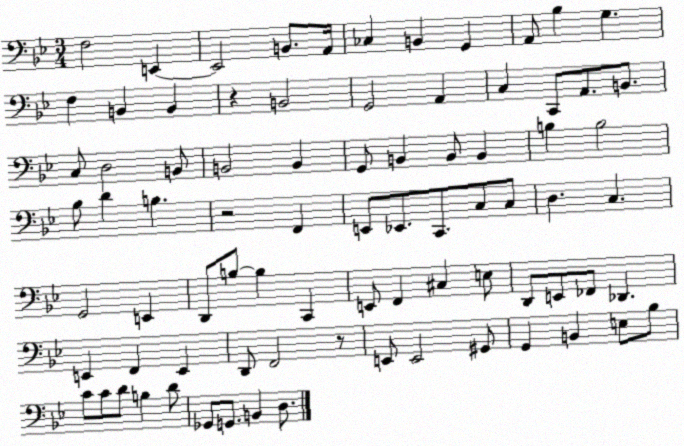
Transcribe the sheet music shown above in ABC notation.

X:1
T:
M:3/4
L:1/8
K:Bb clef=bass
F,4 =E,,2- | =E,,4 =B,,3/2 A,,/2 | _C,2 =B,,2 G,,2 | A,, B,2 G,3 |
F,2 =B,,2 =B,,2 | z2 =B,,4 | G,,4 A,,2 | C,2 C,, A,,3/2 =B,,3/2 |
C, D,4 =B,, | =B,,4 =B,,2 | G,, =B,,2 =B,, =B,,2 | =B,2 =B,4 |
B, D2 =B,3 | z4 F,,2 | =E,, _E,,3/2 C,,3/2 C, C, | D,3 C,3 |
G,,4 =E,,2 | D,, =B,- =B,2 C,,2 | =E,, F,,2 ^C,2 =E, | D,, =E,, _F,, _D,,3 |
=E,,2 F,,2 =E,,2 | D,, F,,4 z | =E,, =E,,4 ^G,, | G,,2 =B,,2 =E, _B, |
C C D =B,2 D | _G,, =G,,3/2 =B,,2 D,3/2 |]